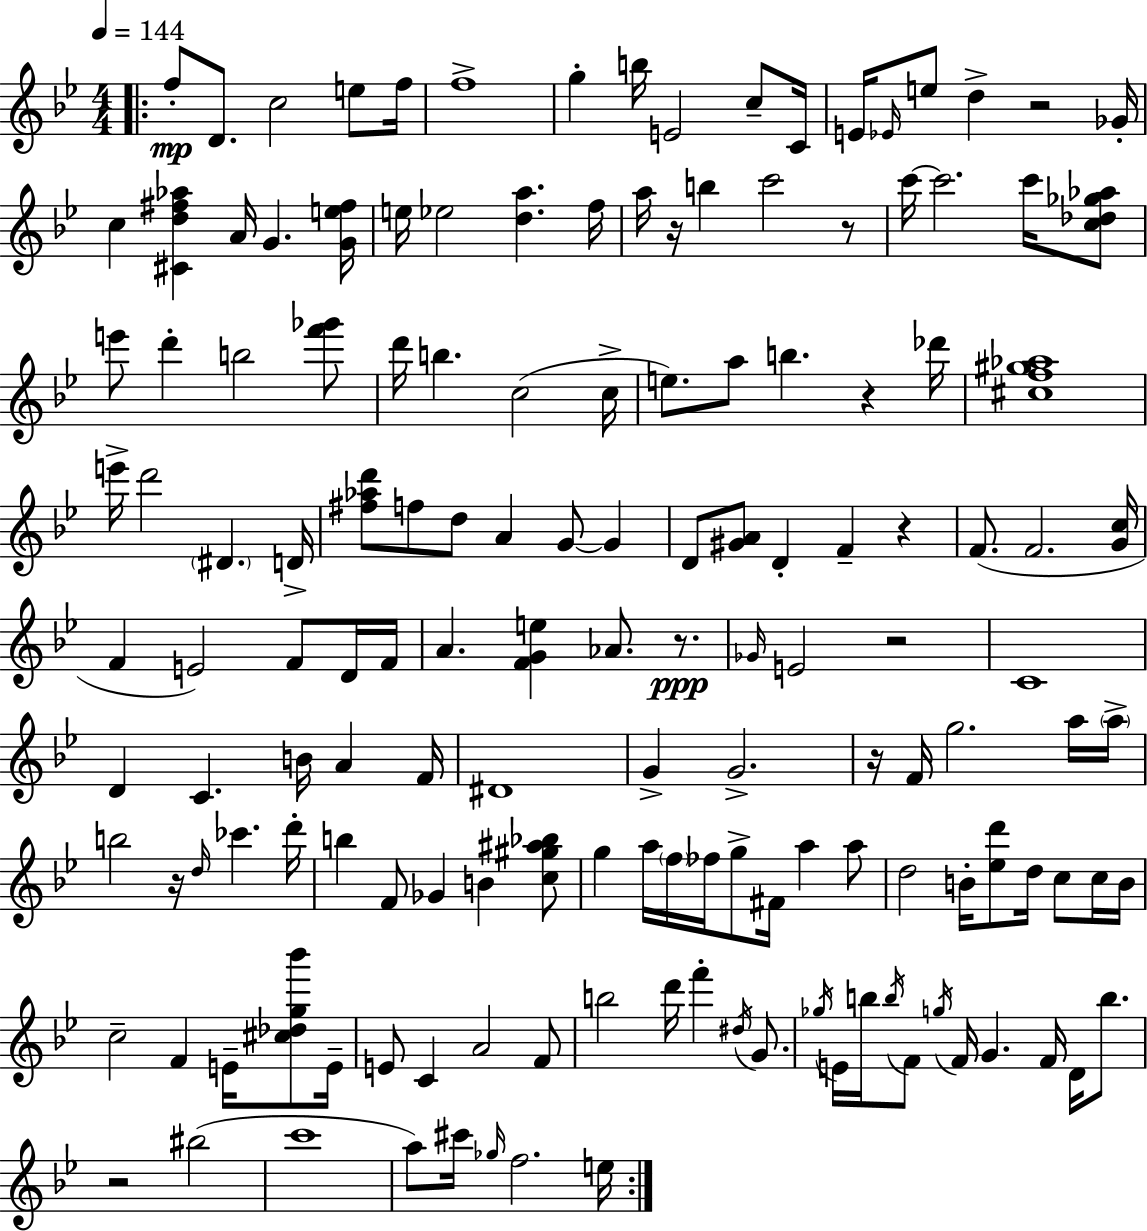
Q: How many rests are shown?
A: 10